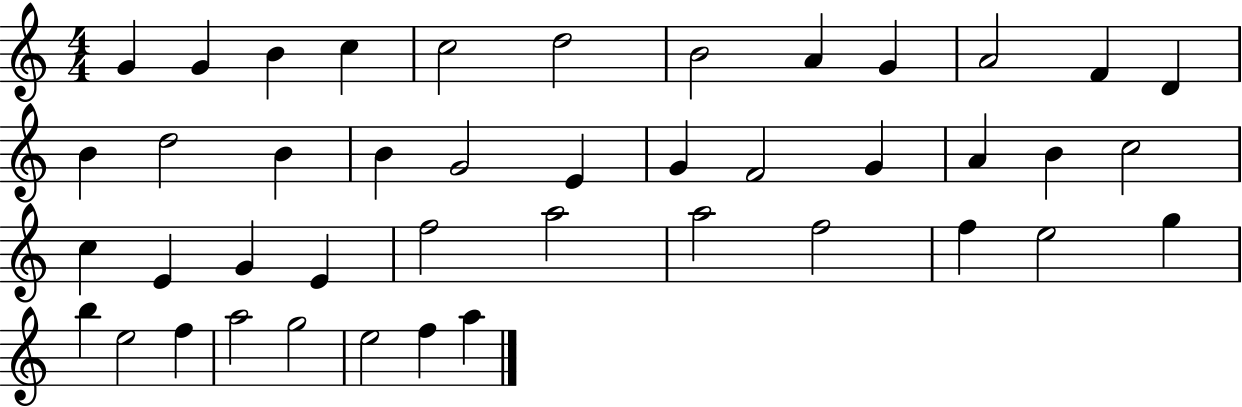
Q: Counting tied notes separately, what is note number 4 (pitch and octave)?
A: C5